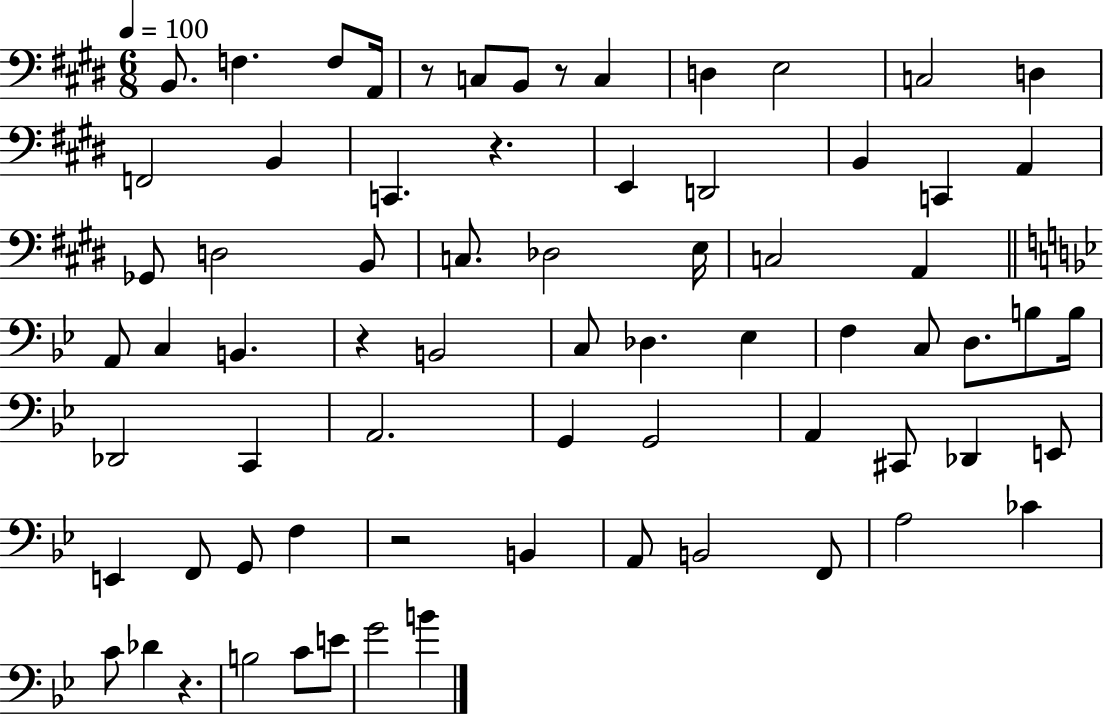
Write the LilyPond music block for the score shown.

{
  \clef bass
  \numericTimeSignature
  \time 6/8
  \key e \major
  \tempo 4 = 100
  b,8. f4. f8 a,16 | r8 c8 b,8 r8 c4 | d4 e2 | c2 d4 | \break f,2 b,4 | c,4. r4. | e,4 d,2 | b,4 c,4 a,4 | \break ges,8 d2 b,8 | c8. des2 e16 | c2 a,4 | \bar "||" \break \key g \minor a,8 c4 b,4. | r4 b,2 | c8 des4. ees4 | f4 c8 d8. b8 b16 | \break des,2 c,4 | a,2. | g,4 g,2 | a,4 cis,8 des,4 e,8 | \break e,4 f,8 g,8 f4 | r2 b,4 | a,8 b,2 f,8 | a2 ces'4 | \break c'8 des'4 r4. | b2 c'8 e'8 | g'2 b'4 | \bar "|."
}